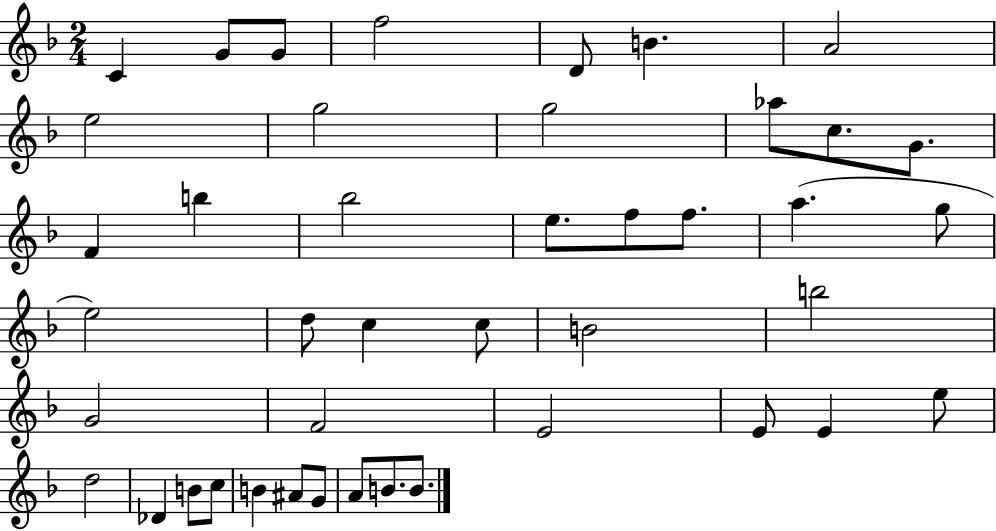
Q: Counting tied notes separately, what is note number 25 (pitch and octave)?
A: C5